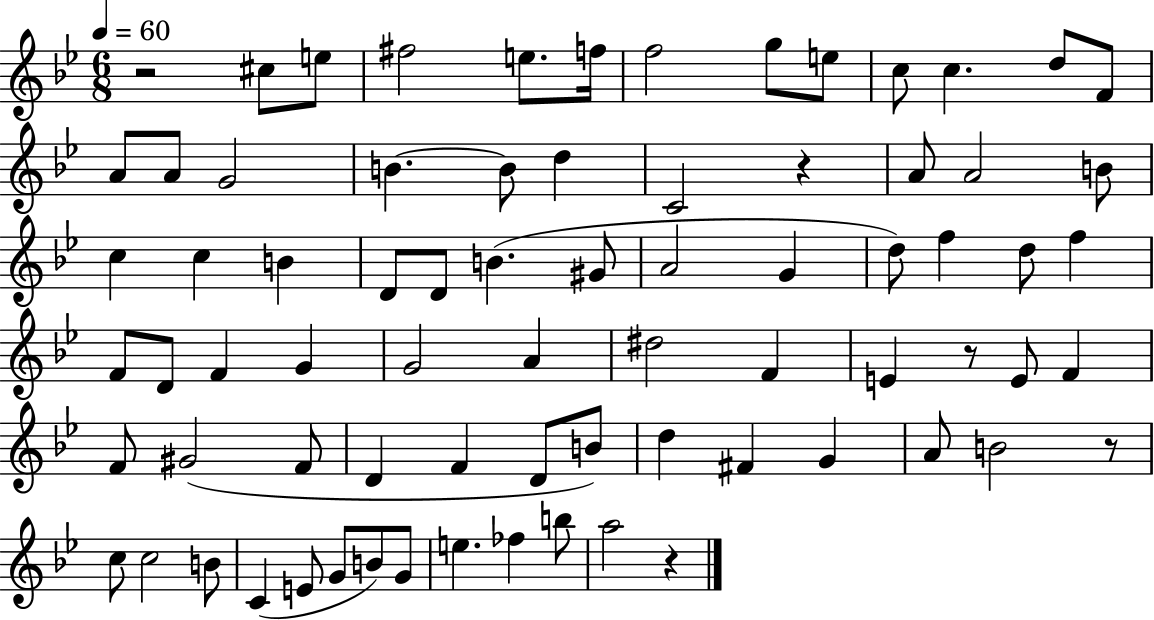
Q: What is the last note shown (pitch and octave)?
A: A5